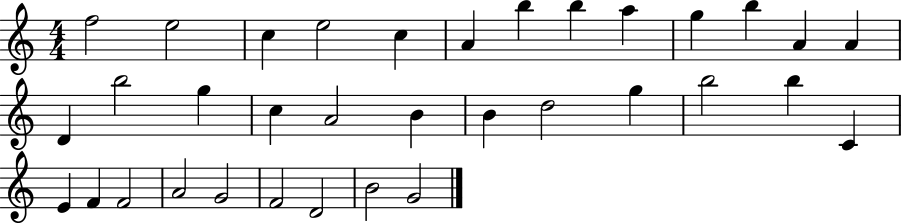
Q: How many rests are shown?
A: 0